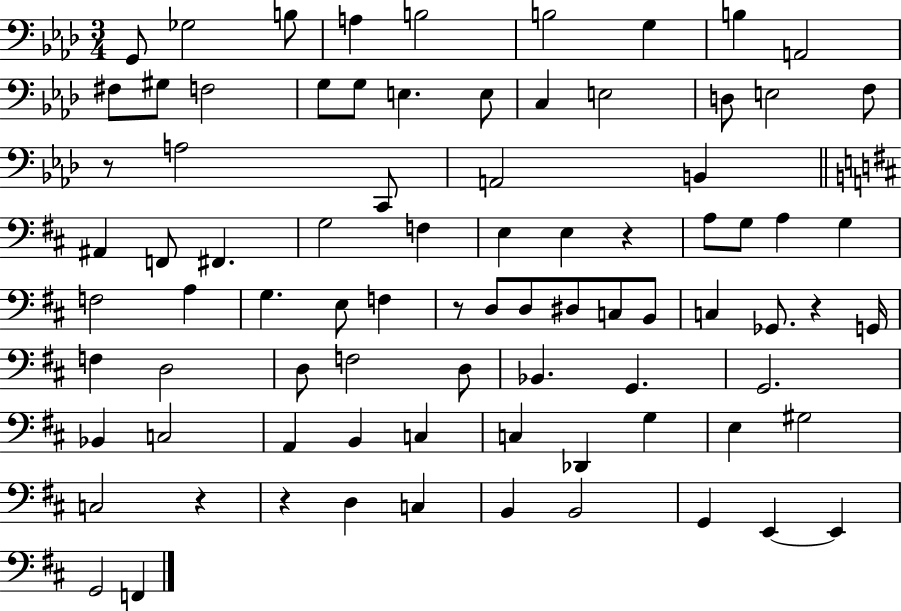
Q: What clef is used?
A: bass